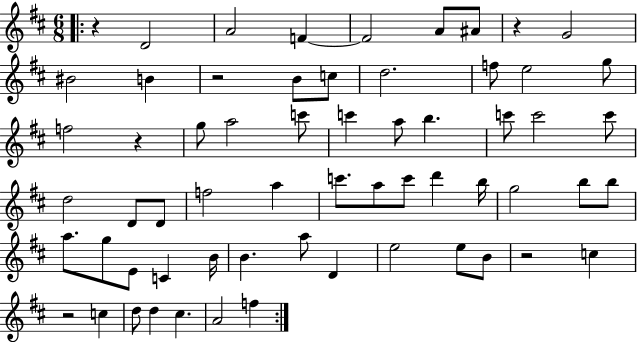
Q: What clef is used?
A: treble